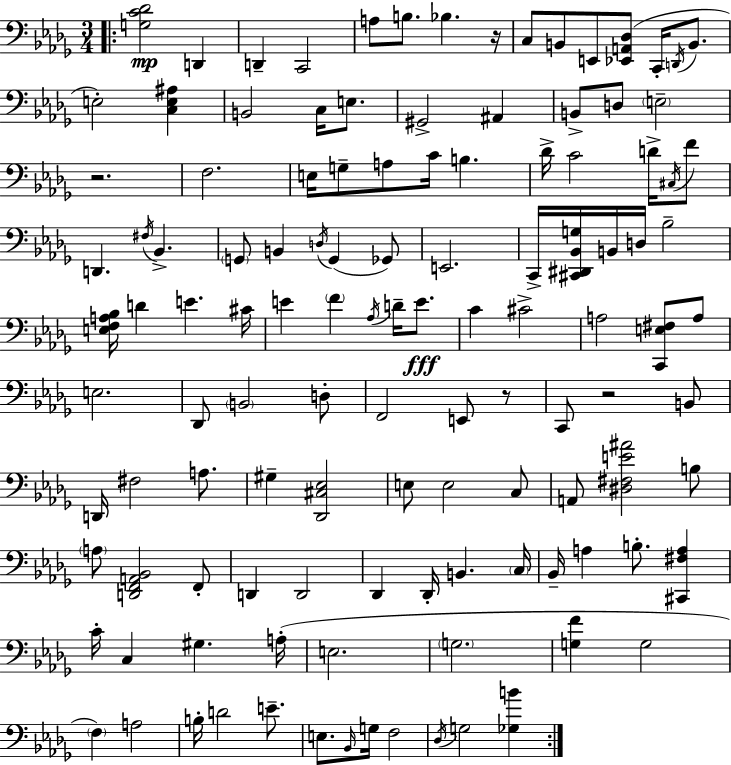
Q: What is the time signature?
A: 3/4